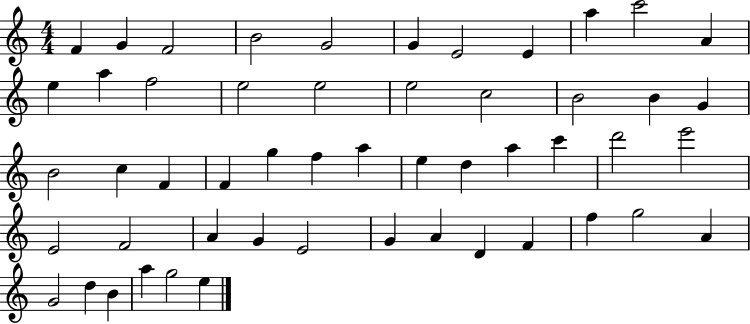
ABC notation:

X:1
T:
M:4/4
L:1/8
K:C
F2 G2 F4 | B4 G4 | G2 E4 E2 | a2 c'4 A2 |
e2 a2 f4 | e4 e4 | e4 c4 | B4 B2 G2 |
B4 c2 F2 | F2 g2 f2 a2 | e2 d2 a2 c'2 | d'4 e'4 |
E4 F4 | A2 G2 E4 | G2 A2 D2 F2 | f2 g4 A2 |
G4 d2 B2 | a2 g4 e2 |]